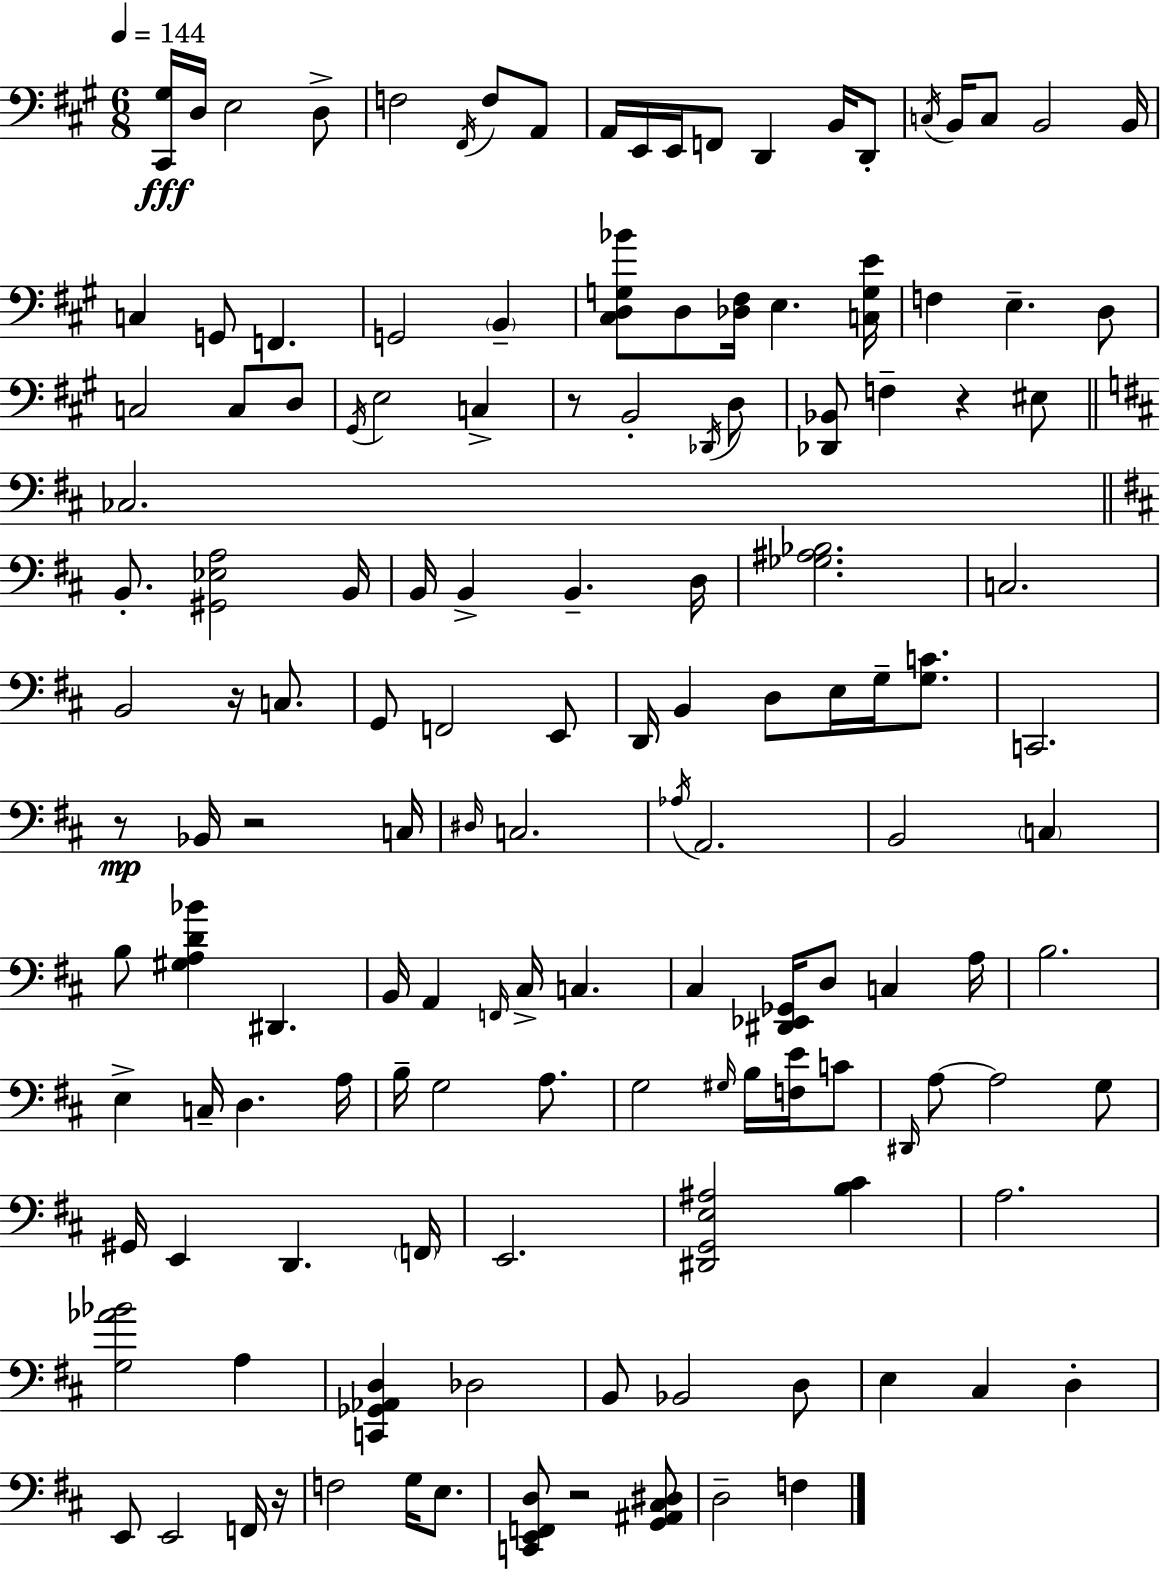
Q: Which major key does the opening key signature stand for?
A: A major